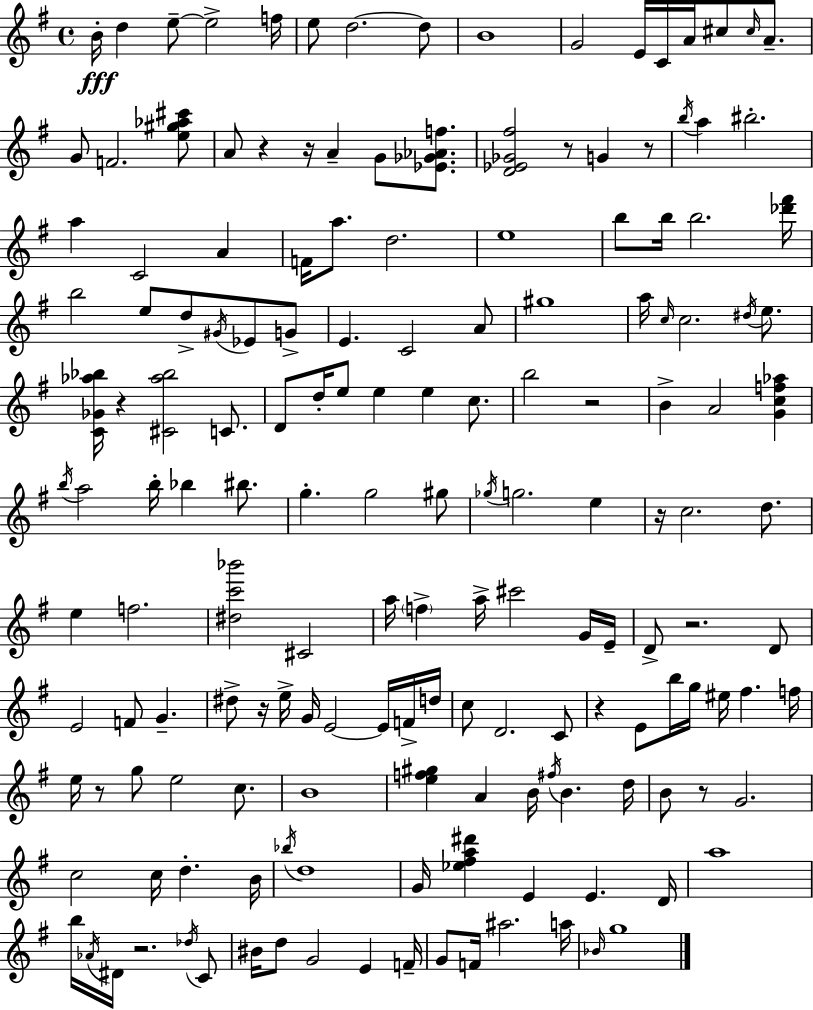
B4/s D5/q E5/e E5/h F5/s E5/e D5/h. D5/e B4/w G4/h E4/s C4/s A4/s C#5/e {C#5/s} A4/e. G4/e F4/h. [E5,G#5,Ab5,C#6]/e A4/e R/q R/s A4/q G4/e [Eb4,Gb4,Ab4,F5]/e. [D4,Eb4,Gb4,F#5]/h R/e G4/q R/e {B5/s} A5/q B#5/h. A5/q C4/h A4/q F4/s A5/e. D5/h. E5/w B5/e B5/s B5/h. [Db6,F#6]/s B5/h E5/e D5/e {G#4/s} Eb4/e G4/e E4/q. C4/h A4/e G#5/w A5/s {C5/s} C5/h. {D#5/s} E5/e. [C4,Gb4,Ab5,Bb5]/s R/q [C#4,Ab5,Bb5]/h C4/e. D4/e D5/s E5/e E5/q E5/q C5/e. B5/h R/h B4/q A4/h [G4,C5,F5,Ab5]/q {B5/s} A5/h B5/s Bb5/q B#5/e. G5/q. G5/h G#5/e {Gb5/s} G5/h. E5/q R/s C5/h. D5/e. E5/q F5/h. [D#5,C6,Bb6]/h C#4/h A5/s F5/q A5/s C#6/h G4/s E4/s D4/e R/h. D4/e E4/h F4/e G4/q. D#5/e R/s E5/s G4/s E4/h E4/s F4/s D5/s C5/e D4/h. C4/e R/q E4/e B5/s G5/s E#5/s F#5/q. F5/s E5/s R/e G5/e E5/h C5/e. B4/w [E5,F5,G#5]/q A4/q B4/s {F#5/s} B4/q. D5/s B4/e R/e G4/h. C5/h C5/s D5/q. B4/s {Bb5/s} D5/w G4/s [Eb5,F#5,A5,D#6]/q E4/q E4/q. D4/s A5/w B5/s {Ab4/s} D#4/s R/h. {Db5/s} C4/e B#4/s D5/e G4/h E4/q F4/s G4/e F4/s A#5/h. A5/s {Bb4/s} G5/w